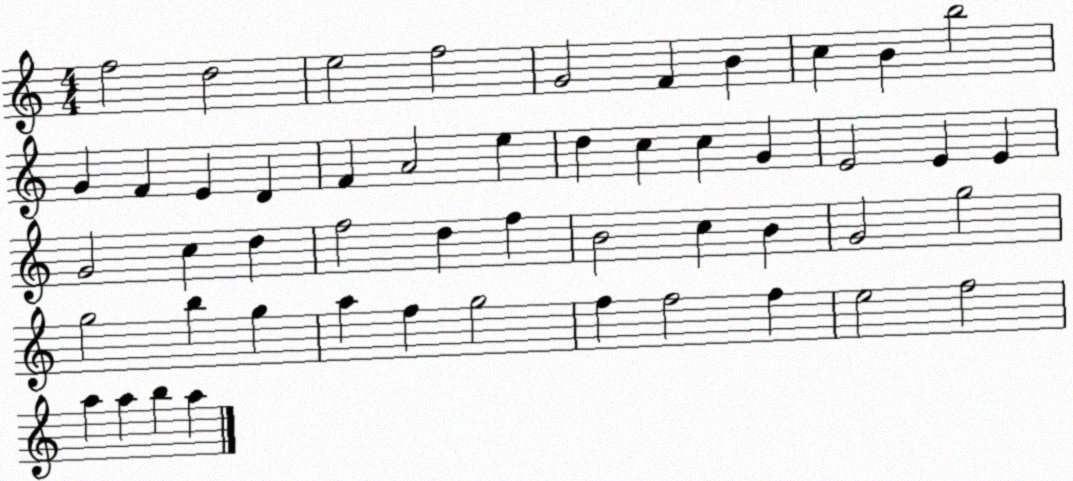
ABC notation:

X:1
T:
M:4/4
L:1/8
K:C
f4 d4 | e4 f4 | G4 F2 B2 | c2 B2 b4 |
G2 F2 E2 D2 | F2 A4 e2 | d2 c2 c2 G2 | E4 E2 E2 |
G4 c2 d2 | f4 d2 f2 | B4 c2 B2 | G4 g4 |
g4 b2 g2 | a2 f2 g4 | f2 f4 f2 | e4 f4 |
a2 a2 b2 a2 |]